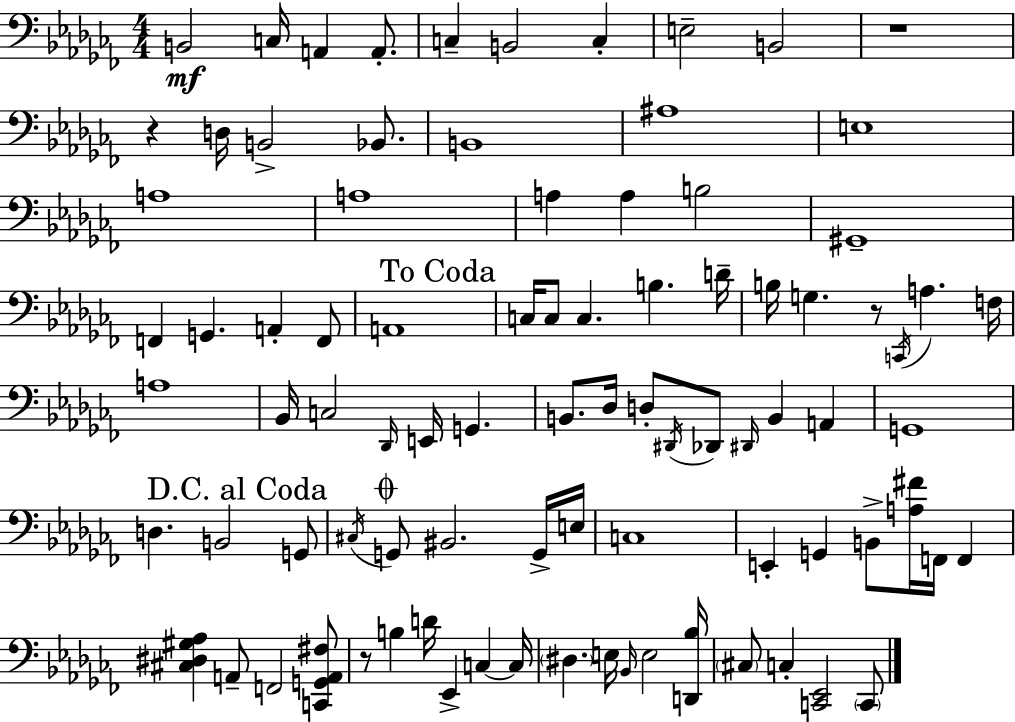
{
  \clef bass
  \numericTimeSignature
  \time 4/4
  \key aes \minor
  b,2\mf c16 a,4 a,8.-. | c4-- b,2 c4-. | e2-- b,2 | r1 | \break r4 d16 b,2-> bes,8. | b,1 | ais1 | e1 | \break a1 | a1 | a4 a4 b2 | gis,1-- | \break f,4 g,4. a,4-. f,8 | a,1 | \once \override Score.RehearsalMark.break-visibility = #begin-of-line-invisible \once \override Score.RehearsalMark.self-alignment-X = #RIGHT \mark "To Coda" c16 c8 c4. b4. d'16-- | b16 g4. r8 \acciaccatura { c,16 } a4. f16 | \break a1 | bes,16 c2 \grace { des,16 } e,16 g,4. | b,8. des16 d8-. \acciaccatura { dis,16 } des,8 \grace { dis,16 } b,4 a,4 | g,1 | \break d4. b,2 g,8 | \once \override Score.RehearsalMark.break-visibility = #begin-of-line-invisible \once \override Score.RehearsalMark.self-alignment-X = #RIGHT \mark "D.C. al Coda" \acciaccatura { cis16 } <>^\markup { \musicglyph "scripts.coda" } g,8 bis,2. g,16-> e16 | c1 | e,4-. g,4 b,8-> <a fis'>16 f,16 f,4 | \break <cis dis gis aes>4 a,8-- f,2 <c, g, a, fis>8 | r8 b4 d'16 ees,4-> c4~ c16 | \parenthesize dis4. e16 \grace { bes,16 } e2 <d, bes>16 | \parenthesize cis8 c4-. <c, ees,>2 \parenthesize c,8 | \break \bar "|."
}